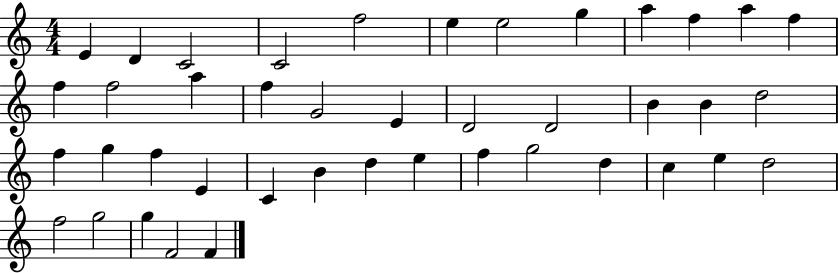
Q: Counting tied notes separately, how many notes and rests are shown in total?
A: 42